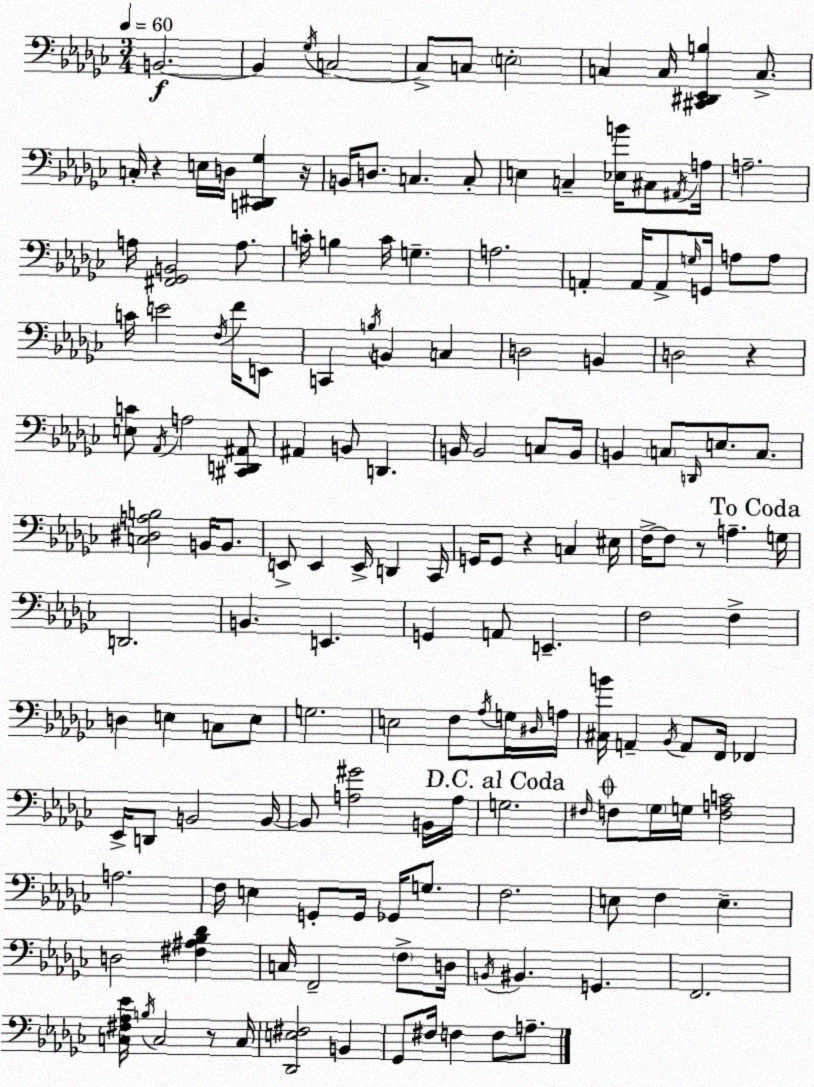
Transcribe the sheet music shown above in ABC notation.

X:1
T:
M:3/4
L:1/8
Q:1/4=60
K:Ebm clef=bass
!f!=B,,6- | =B,,2 {/G,/2} =C,4- | !accent!=C, =C, .=E,4 | =C,2 =C,/2 [^C,,^D,,E,,=B,]2 !accent!=C,3/2 |
.=C,/2 z2 =E,/2 =D,/2 [=C,,^D,,G,]2 z/2 | =B,,/2 =D,3/2 =C,3 .=C, | =E,2 !tenuto!=C,2 [_E,=B]/2 ^C, {/^A,,/2} =A,/2 | !tenuto!=A,6 |
=A,/2 [^F,,G,,=B,,]4 =A,3/2 | .=C/2 =B,2 =C/2 !tenuto!=G,3 | =A,6 | .=A,,2 =A,,/2 !accent!=A,, {=G,/2} =G,,/2 =A, =A, |
=C/2 =E4 {/F,/2} F/2 =E,, | =C,,2 {/=B,/2} =B,,2 =C,2 | =D,4 =B,,2 | =D,4 z2 |
[=E,=C] {/A,,/2} =A,4 [^C,,=D,,^A,,] | ^A,,2 =B,, =D,,3 | =B,,/2 =B,,4 =C, =B,,/2 | =B,,2 =C, {=D,,/2} =E,3/2 =C,3/2 |
[=C,^D,=A,=B,]4 =B,,/2 =B,,3/2 | !accent!=E,, =E,,2 !accent!=E,,/2 =D,,2 C,,/2 | =G,,/2 =G,, z2 =C,2 ^E,/2 | !accent!F,/2- F, z !tenuto!=A,3 =G,/2 "^To Coda"|
=D,,6 | =B,,3 =E,,3 | =G,,2 =A,, !tenuto!=E,,3 | F,4 !accent!F,2 |
=D,2 =E,2 =C, =E, | =G,6 | =E,4 F, {/A,/2} =G,/2 {^D,/2} =A,/2 | [^C,=B]/2 !tenuto!=A,,2 {/_B,,/2} =A,, F,,/2 _F,,2 |
!accent!E,,/2 =D,, =B,,4 =B,,/2- | =B,, [=A,^G]4 =B,,/2 =A,/2 | =G,6 "^D.C. al Coda"| {^F,/2} !coda!=F, G,/2 =G,/2 [=F,=A,=C]4 |
=A,6 | F,/2 =E,2 .=G,, =G,,/2 _G,,/2 =G,3/2 | F,6 | =E, F,2 !tenuto!=E,3 |
=D,4 [^F,^A,B,_D]2 | =C,/2 !tenuto!F,,4 !accent!F, =D,/2 | {/=B,,/2} ^B,,3 =G,,3 | F,,6 |
[=C,^F,A,E]/2 {/=B,/2} =C,4 z =C,/2 | [D,,=E,^F,]4 =B,,2 | G,, ^F,/2 =F,2 =F, !tenuto!=A,3/2 |]